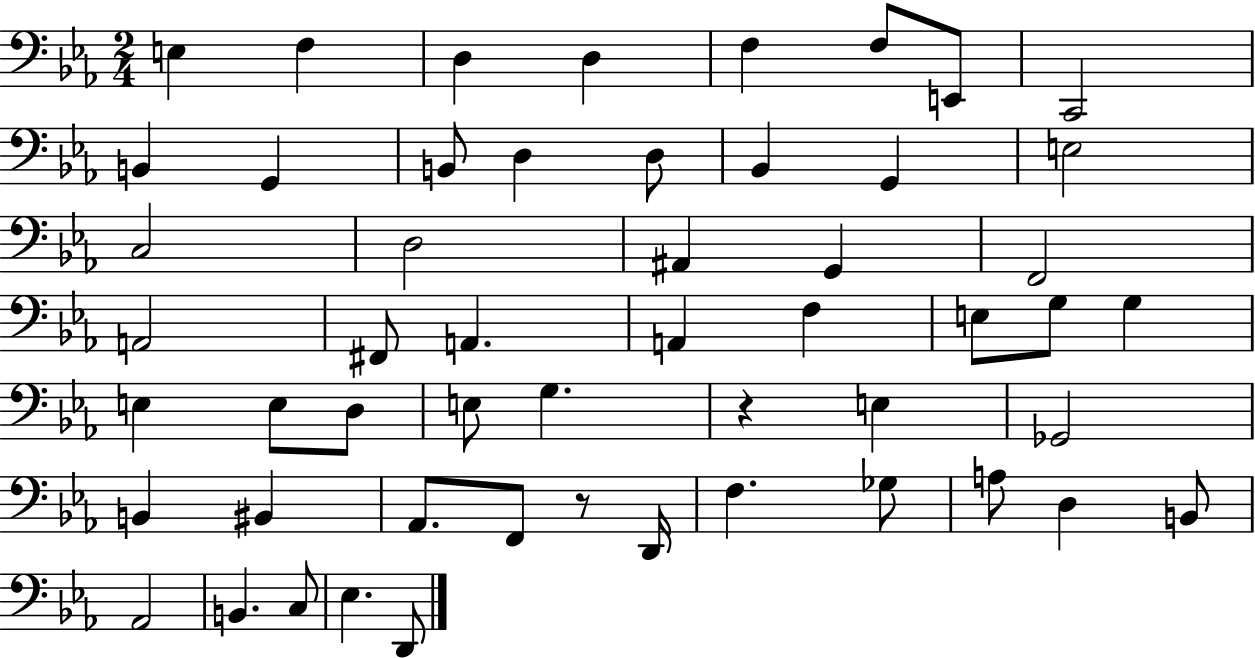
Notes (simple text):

E3/q F3/q D3/q D3/q F3/q F3/e E2/e C2/h B2/q G2/q B2/e D3/q D3/e Bb2/q G2/q E3/h C3/h D3/h A#2/q G2/q F2/h A2/h F#2/e A2/q. A2/q F3/q E3/e G3/e G3/q E3/q E3/e D3/e E3/e G3/q. R/q E3/q Gb2/h B2/q B#2/q Ab2/e. F2/e R/e D2/s F3/q. Gb3/e A3/e D3/q B2/e Ab2/h B2/q. C3/e Eb3/q. D2/e